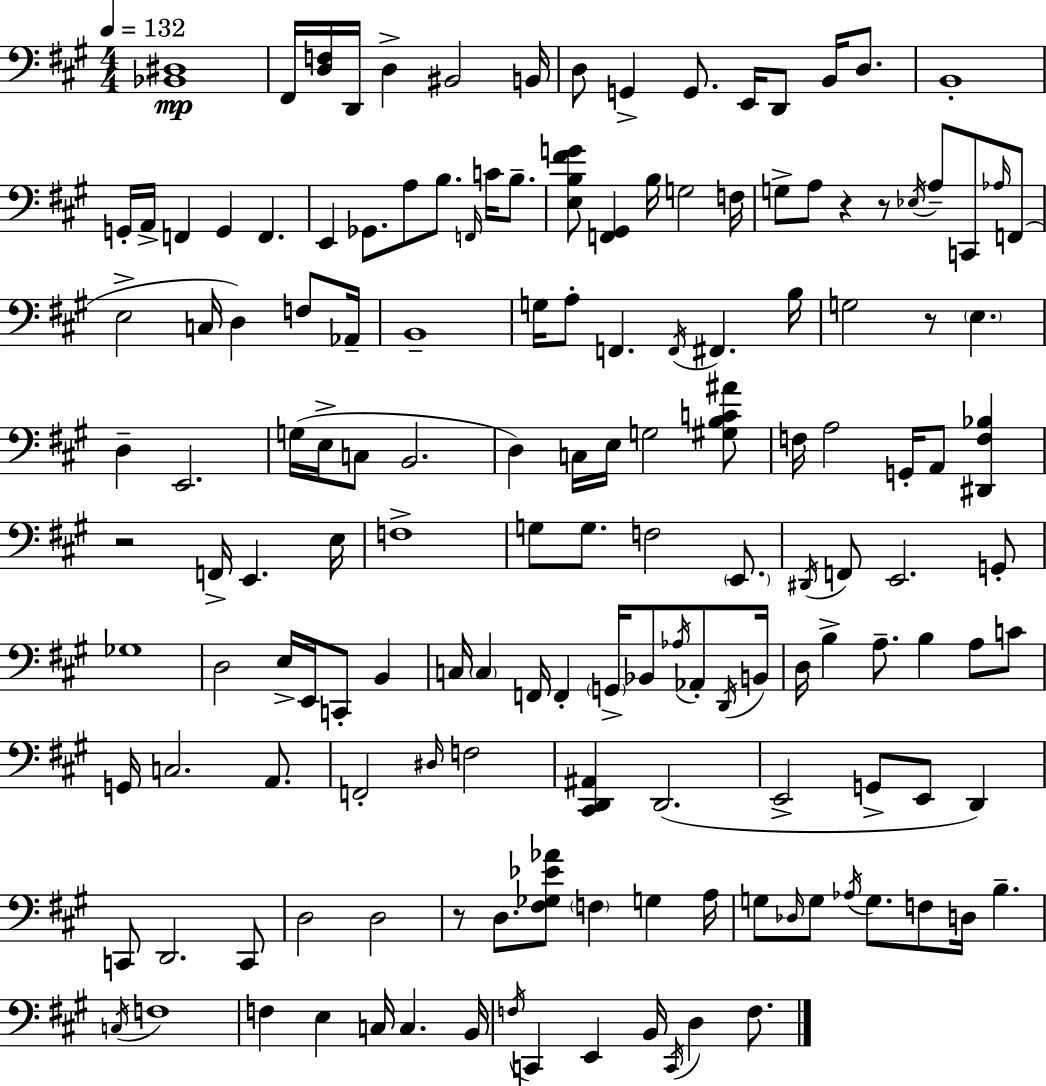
{
  \clef bass
  \numericTimeSignature
  \time 4/4
  \key a \major
  \tempo 4 = 132
  <bes, dis>1\mp | fis,16 <d f>16 d,16 d4-> bis,2 b,16 | d8 g,4-> g,8. e,16 d,8 b,16 d8. | b,1-. | \break g,16-. a,16-> f,4 g,4 f,4. | e,4 ges,8. a8 b8. \grace { f,16 } c'16 b8.-- | <e b fis' g'>8 <f, gis,>4 b16 g2 f16 | g8-> a8 r4 r8 \acciaccatura { ees16 } a8-- c,8 \grace { aes16 } f,8( | \break e2-> c16 d4) f8 aes,16-- | b,1-- | g16 a8-. f,4. \acciaccatura { f,16 } fis,4. b16 | g2 r8 \parenthesize e4. | \break d4-- e,2. | g16( e16-> c8 b,2. | d4) c16 e16 g2 <gis b c' ais'>8 | f16 a2 g,16-. a,8 <dis, f bes>4 | \break r2 f,16-> e,4. e16 | f1-> | g8 g8. f2 \parenthesize e,8. | \acciaccatura { dis,16 } f,8 e,2. g,8-. | \break ges1 | d2 e16-> e,16 c,8-. b,4 | c16 \parenthesize c4 f,16 f,4-. \parenthesize g,16-> bes,8 \acciaccatura { aes16 } aes,8-. \acciaccatura { d,16 } b,16 | d16 b4-> a8.-- b4 a8 c'8 | \break g,16 c2. a,8. | f,2-. \grace { dis16 } f2 | <cis, d, ais,>4 d,2.( | e,2-> g,8-> e,8 d,4) | \break c,8 d,2. c,8 | d2 d2 | r8 d8. <fis ges ees' aes'>8 \parenthesize f4 g4 a16 | g8 \grace { des16 } g8 \acciaccatura { aes16 } g8. f8 d16 b4.-- | \break \acciaccatura { c16 } f1 | f4 e4 c16 c4. b,16 | \acciaccatura { f16 } c,4 e,4 b,16 \acciaccatura { c,16 } d4 f8. | \bar "|."
}